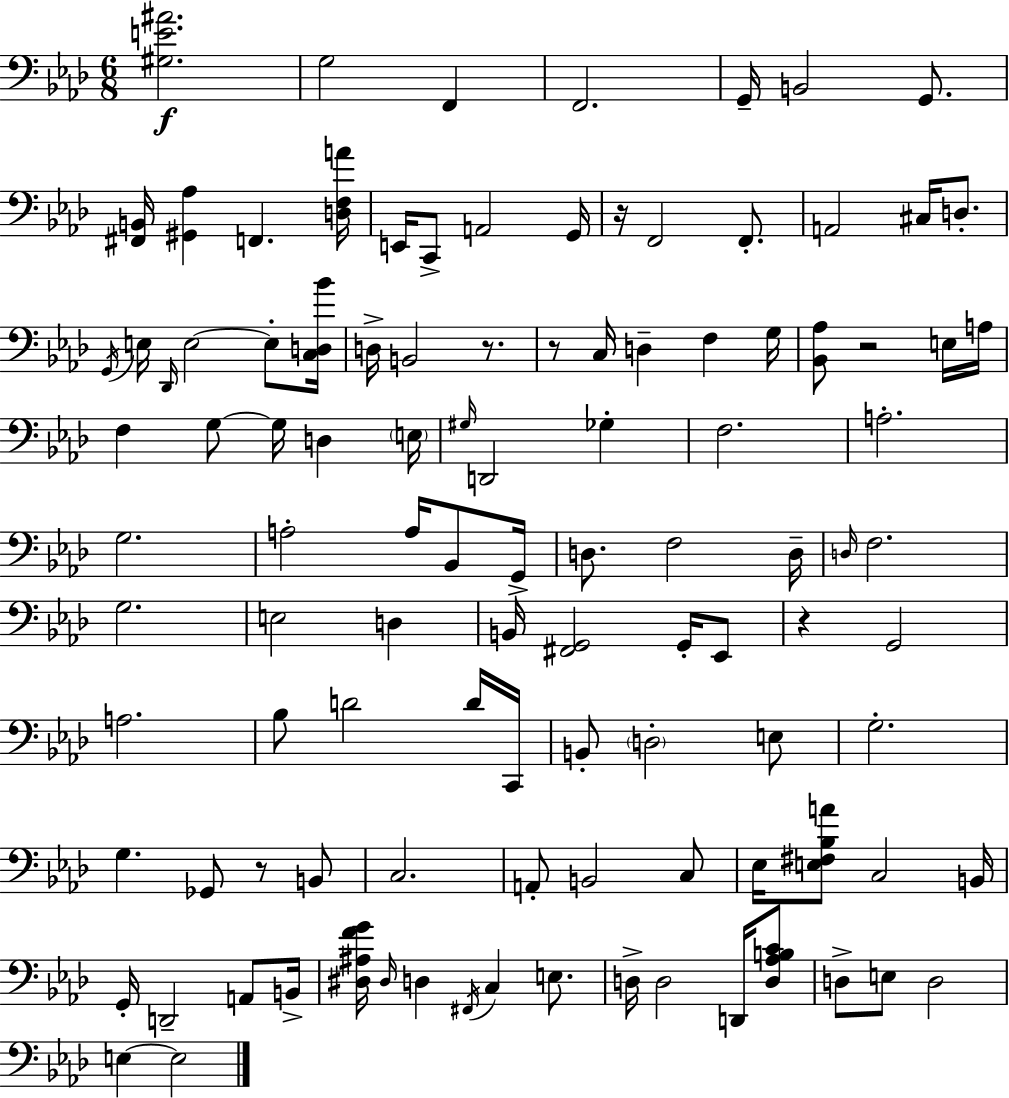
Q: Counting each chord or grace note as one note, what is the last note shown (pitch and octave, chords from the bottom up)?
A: E3